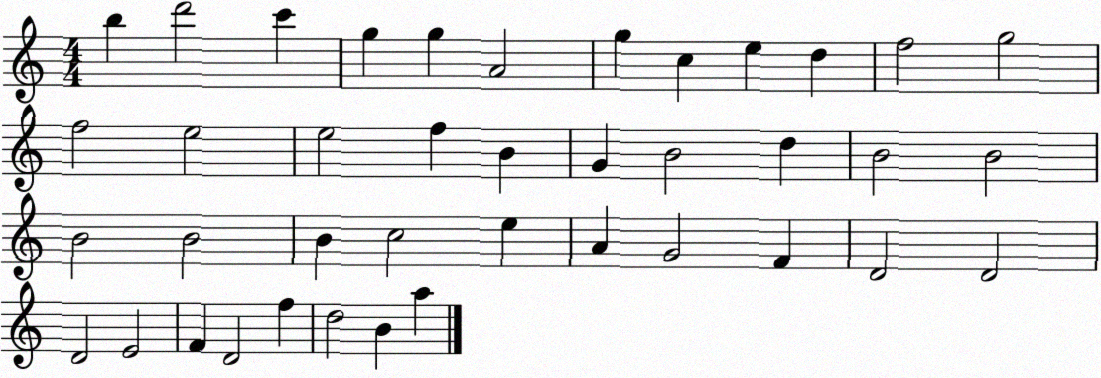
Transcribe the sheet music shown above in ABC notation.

X:1
T:
M:4/4
L:1/8
K:C
b2 d'4 c'2 | g2 g2 A4 | g2 c2 e2 d2 | f4 g4 |
f4 e4 | e4 f2 B2 | G2 B4 d2 | B4 B4 |
B4 B4 | B2 c4 e2 | A2 G4 F2 | D4 D4 |
D4 E4 | F2 D4 f2 | d4 B2 a2 |]